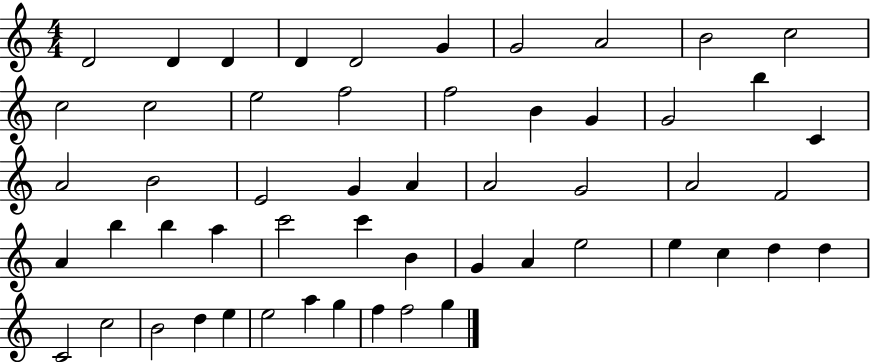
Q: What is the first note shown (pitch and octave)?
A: D4